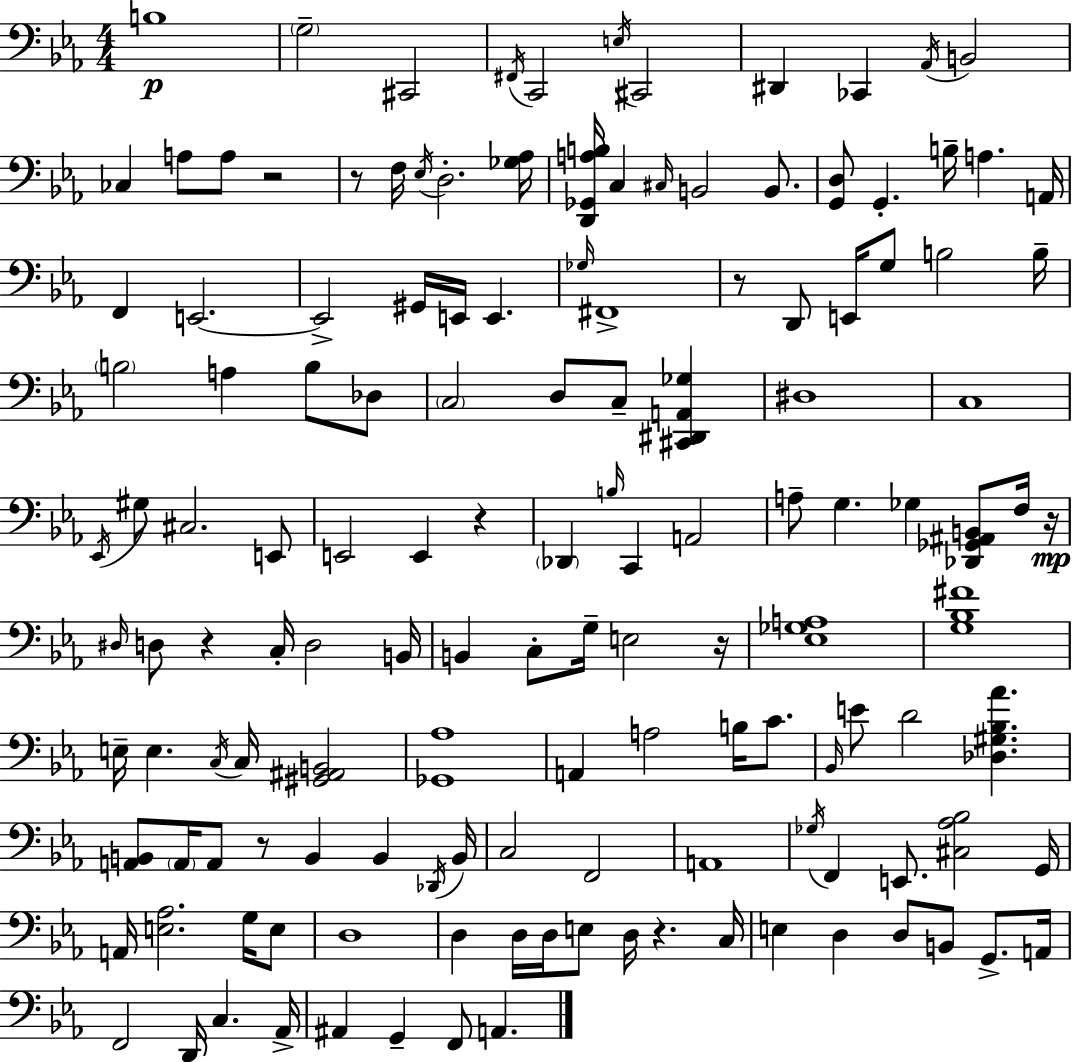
X:1
T:
M:4/4
L:1/8
K:Eb clef=bass
!p!=B,8 | !tenuto!G,4 ^C,,4 | {/^F,,/2} C,,4 {/=E,/2} ^C,,4 | ^D,,2 _C,,2 {/A,,/2} =B,,4 |
_C,2 =A, =A, z4 | z F,/2 {/E,/2} .D,6 [_G,A,]/2 | [D,,_G,,=A,=B,]/2 C,2 {^C,/2} =B,,4 =B,,3/2 | [G,,D,] .G,,3 !tenuto!=B,/2 =A,3 =A,,/2 |
F,,2 =E,,6- | !accent!=E,,4 ^G,,/2 =E,,/2 =E,,3 | {_G,/2} !accent!^F,,8 | z D,, =E,,/2 G, =B,4 !tenuto!=B,/2 |
=B,4 =A,2 =B, _D, | C,4 D, !tenuto!C, [^C,,^D,,=A,,_G,]2 | ^D,8 | C,8 |
{/E,,/2} ^G, ^C,6 =E,, | =E,,4 =E,,2 z2 | _D,,2 {=B,/2} C,,2 =A,,4 | !tenuto!=A, G,3 _G,2 [_D,,_G,,^A,,=B,,] F,/2 !mp!z/2 |
{^D,/2} =D, z2 .C,/2 =D,4 =B,,/2 | =B,,2 .C, !tenuto!G,/2 =E,4 z/2 | [E,_G,=A,]8 | [G,B,^F]8 |
!tenuto!=E,/2 =E,3 {/C,/2} C,/2 [^G,,^A,,=B,,]4 | [_G,,A,]8 | =A,,2 =A,4 =B,/2 C3/2 | {B,,/2} =E D4 [_D,^G,B,A]3 |
[=A,,=B,,] =A,,/2 =A,, z =B,,2 =B,,2 {/_D,,/2} =B,,/2 | C,4 F,,4 | =A,,8 | {/_G,/2} F,,2 =E,,3/2 [^C,A,B,]4 =G,,/2 |
=A,,/2 [=E,_A,]6 G,/2 =E, | D,8 | D,2 D,/2 D,/2 =E, D,/2 z3 C,/2 | =E,2 D,2 D, =B,, !accent!G,,3/2 =A,,/2 |
F,,4 D,,/2 C,3 !accent!A,,/2 | ^A,,2 !tenuto!G,,2 F,, =A,,3 |]